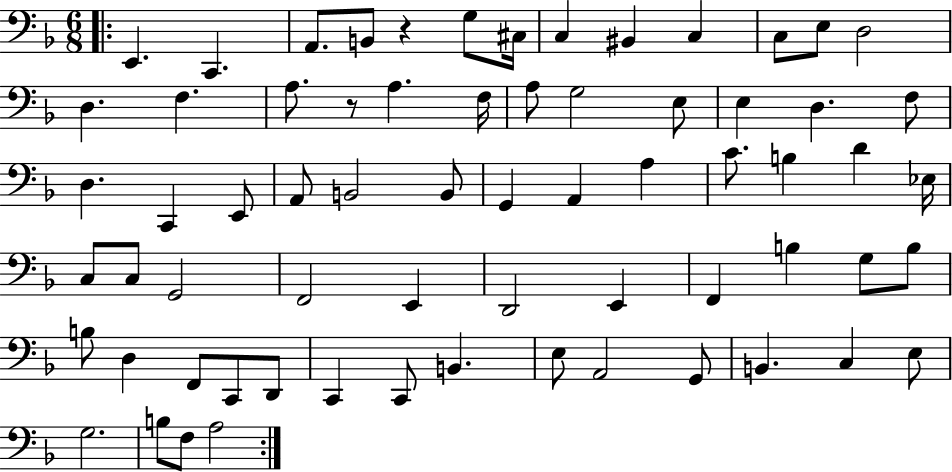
E2/q. C2/q. A2/e. B2/e R/q G3/e C#3/s C3/q B#2/q C3/q C3/e E3/e D3/h D3/q. F3/q. A3/e. R/e A3/q. F3/s A3/e G3/h E3/e E3/q D3/q. F3/e D3/q. C2/q E2/e A2/e B2/h B2/e G2/q A2/q A3/q C4/e. B3/q D4/q Eb3/s C3/e C3/e G2/h F2/h E2/q D2/h E2/q F2/q B3/q G3/e B3/e B3/e D3/q F2/e C2/e D2/e C2/q C2/e B2/q. E3/e A2/h G2/e B2/q. C3/q E3/e G3/h. B3/e F3/e A3/h